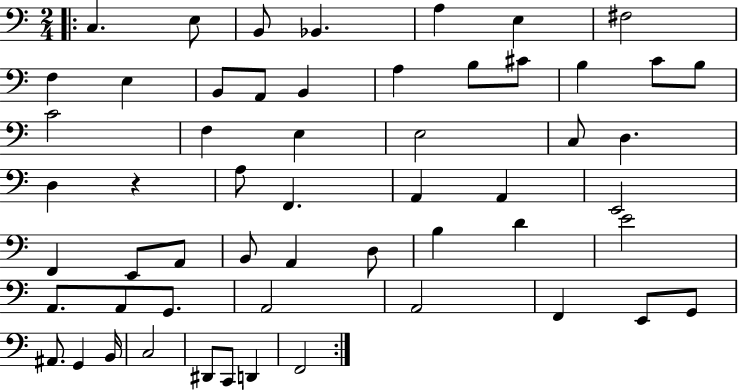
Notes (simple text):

C3/q. E3/e B2/e Bb2/q. A3/q E3/q F#3/h F3/q E3/q B2/e A2/e B2/q A3/q B3/e C#4/e B3/q C4/e B3/e C4/h F3/q E3/q E3/h C3/e D3/q. D3/q R/q A3/e F2/q. A2/q A2/q E2/h F2/q E2/e A2/e B2/e A2/q D3/e B3/q D4/q E4/h A2/e. A2/e G2/e. A2/h A2/h F2/q E2/e G2/e A#2/e. G2/q B2/s C3/h D#2/e C2/e D2/q F2/h